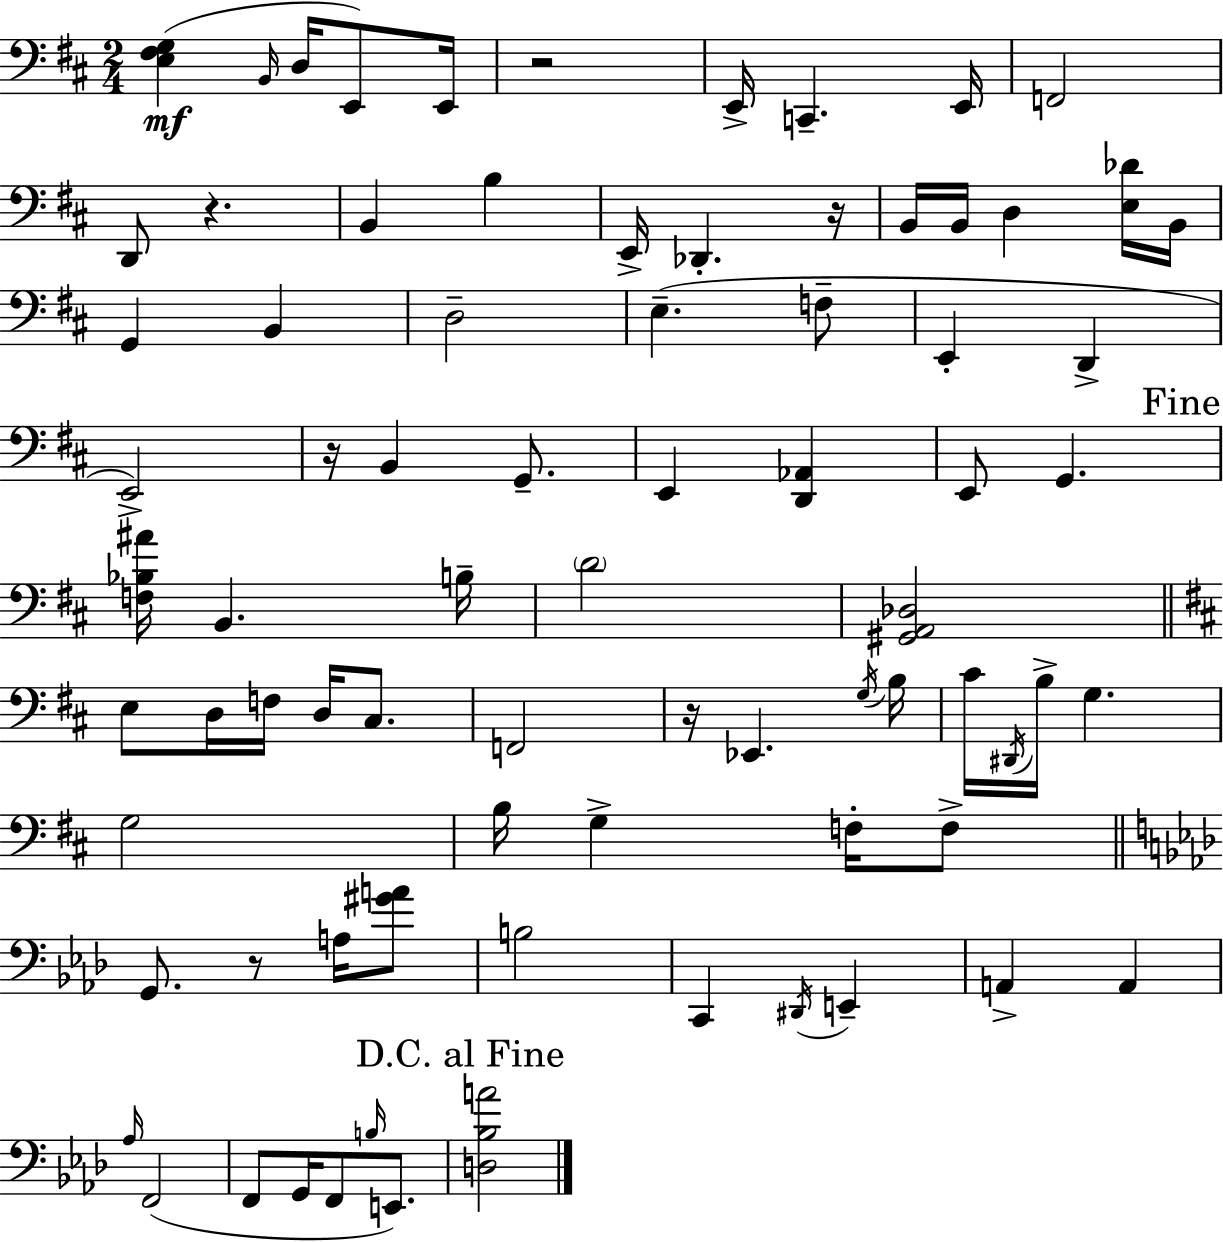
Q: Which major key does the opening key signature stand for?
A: D major